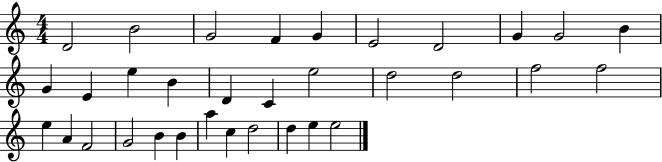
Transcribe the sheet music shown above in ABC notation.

X:1
T:
M:4/4
L:1/8
K:C
D4 B4 | G4 F2 G2 | E4 D4 | G2 G4 B2 |
G2 E2 e2 B2 | D2 C2 e4 | d4 d4 | f4 f4 |
e2 A2 F4 | G4 B2 B2 | a2 c2 d4 | d2 e2 e4 |]